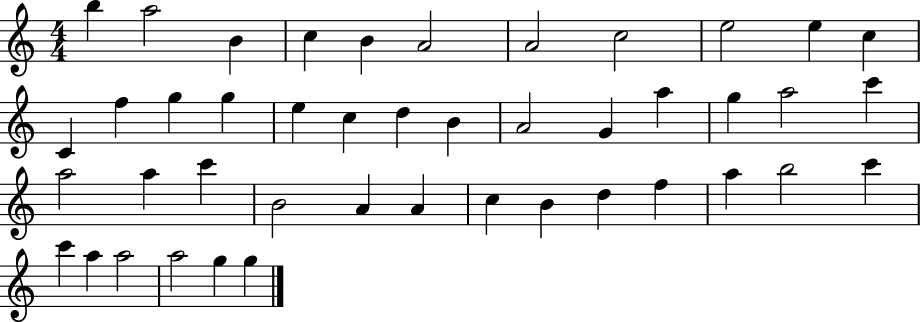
{
  \clef treble
  \numericTimeSignature
  \time 4/4
  \key c \major
  b''4 a''2 b'4 | c''4 b'4 a'2 | a'2 c''2 | e''2 e''4 c''4 | \break c'4 f''4 g''4 g''4 | e''4 c''4 d''4 b'4 | a'2 g'4 a''4 | g''4 a''2 c'''4 | \break a''2 a''4 c'''4 | b'2 a'4 a'4 | c''4 b'4 d''4 f''4 | a''4 b''2 c'''4 | \break c'''4 a''4 a''2 | a''2 g''4 g''4 | \bar "|."
}